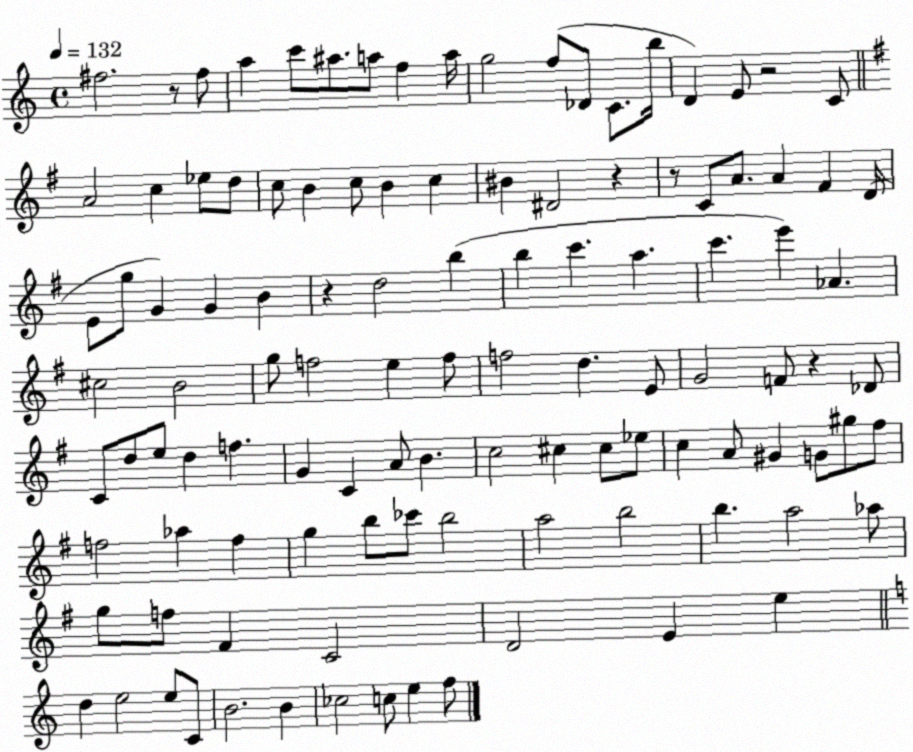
X:1
T:
M:C
L:1/8
Q:1/4=132
K:C
^f6 z ^f | a2 c' ^a3/2 =a f2 =a/2 | g4 (f _D C3/2 b/2 | D2) E z4 C ||
K:G
A4 c2 _e d | c B2 c B2 c2 | ^B2 ^D4 z2 | z C A3/2 A2 F2 (D/2 |
E g G2) G2 B2 | z2 d4 (b2 | b2 c'3 a3 | c'3 e'2) _A3 |
^c4 B4 | g =f4 e2 =f | =f4 d3 E | G4 =F z2 _D |
C d e d2 =f3 | G2 C2 A B3 | c4 ^c2 ^c _e | c2 A ^G2 =G ^g f |
=f4 _a2 =f2 | g2 b _c' b4 | a4 b4 | b3 a4 _a |
g =f ^F2 C4 | D4 E2 e2 ||
K:C
d2 e4 e C | B6 B2 | _c4 =c e2 f |]